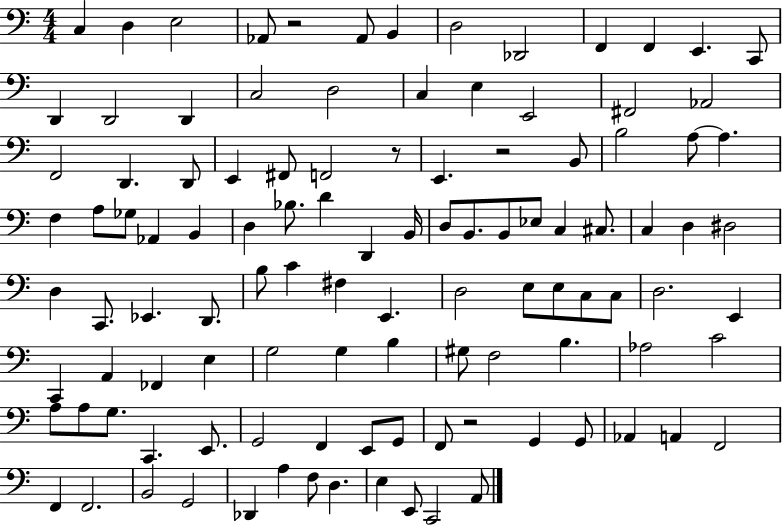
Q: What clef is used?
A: bass